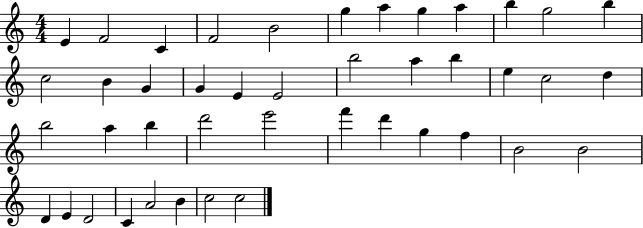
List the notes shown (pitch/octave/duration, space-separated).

E4/q F4/h C4/q F4/h B4/h G5/q A5/q G5/q A5/q B5/q G5/h B5/q C5/h B4/q G4/q G4/q E4/q E4/h B5/h A5/q B5/q E5/q C5/h D5/q B5/h A5/q B5/q D6/h E6/h F6/q D6/q G5/q F5/q B4/h B4/h D4/q E4/q D4/h C4/q A4/h B4/q C5/h C5/h